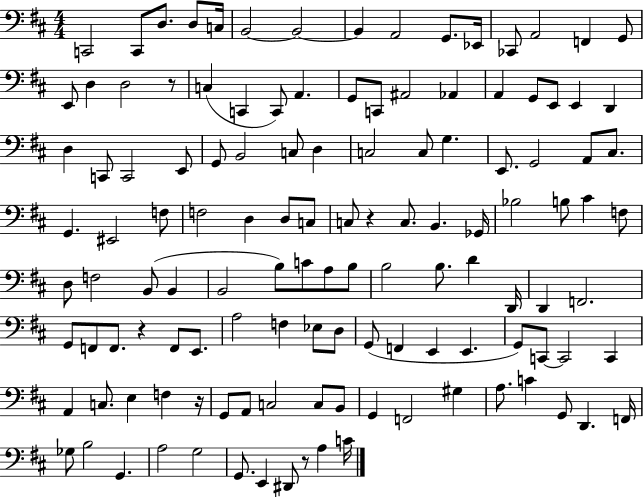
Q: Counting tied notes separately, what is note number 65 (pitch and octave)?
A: B2